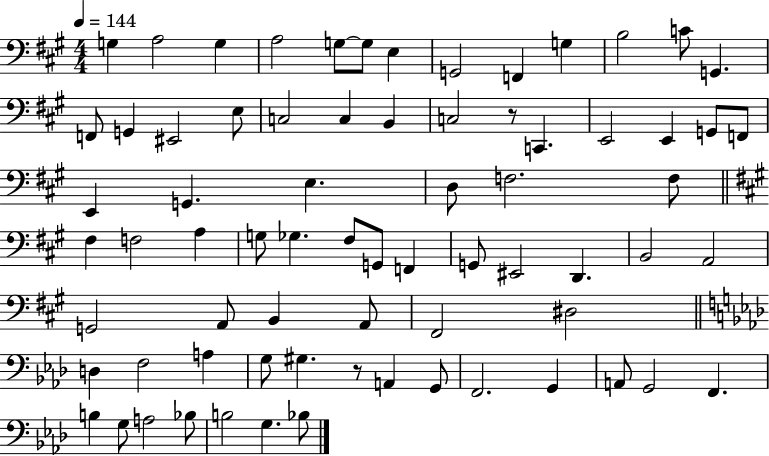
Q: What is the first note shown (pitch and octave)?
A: G3